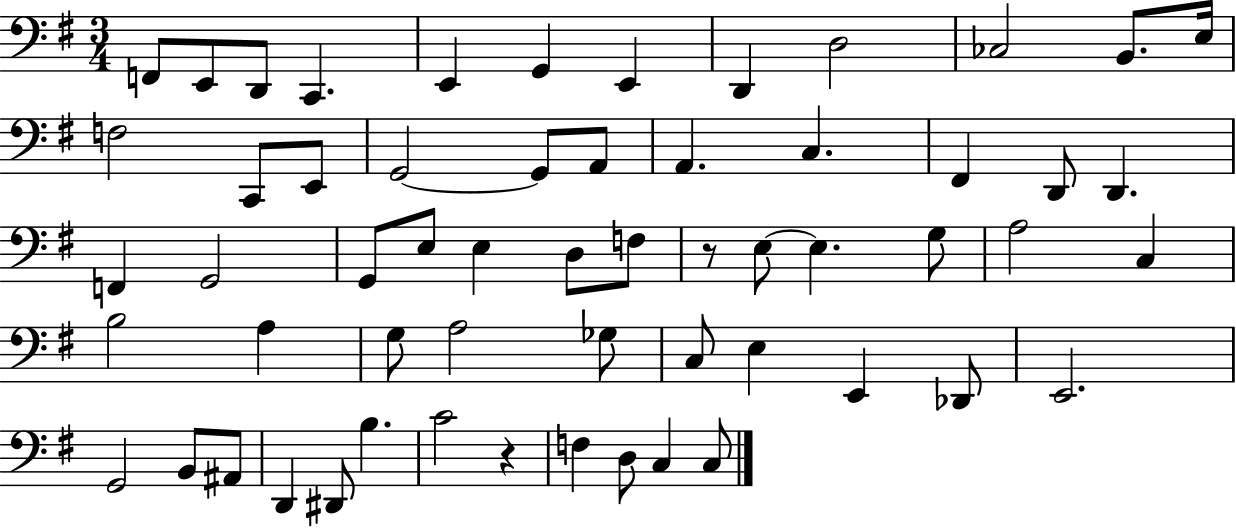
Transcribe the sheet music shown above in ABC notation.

X:1
T:
M:3/4
L:1/8
K:G clef=bass
=F,, E,, D,, C,,3 | E,,2 G,,2 E,,2 | D,,2 D,4 | _C,4 B,,3/2 E,/2 |
=F,4 C,, E,, | G,,4- G,, A,, | A,,3 C,3 | F,,2 D,, D,,3 |
=F,,2 G,,4 | G,, E, E,2 D, =F, | z E,- E,3 G, | A,4 C,2 |
B,4 A,2 | G, A,4 _G, | C, E,2 E,,2 _D,, | E,,6 |
G,,4 B,, ^A,, | D,,2 ^D,, B,3 | C4 z2 | =F,2 D, C,2 C, |]